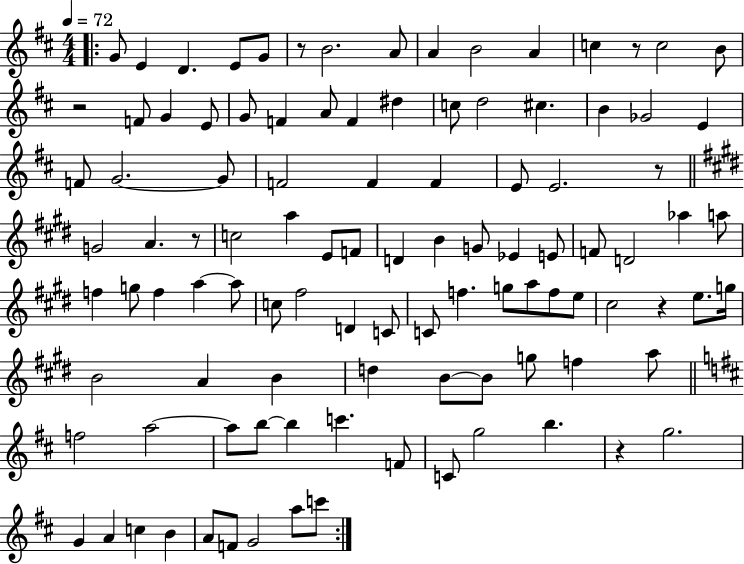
G4/e E4/q D4/q. E4/e G4/e R/e B4/h. A4/e A4/q B4/h A4/q C5/q R/e C5/h B4/e R/h F4/e G4/q E4/e G4/e F4/q A4/e F4/q D#5/q C5/e D5/h C#5/q. B4/q Gb4/h E4/q F4/e G4/h. G4/e F4/h F4/q F4/q E4/e E4/h. R/e G4/h A4/q. R/e C5/h A5/q E4/e F4/e D4/q B4/q G4/e Eb4/q E4/e F4/e D4/h Ab5/q A5/e F5/q G5/e F5/q A5/q A5/e C5/e F#5/h D4/q C4/e C4/e F5/q. G5/e A5/e F5/e E5/e C#5/h R/q E5/e. G5/s B4/h A4/q B4/q D5/q B4/e B4/e G5/e F5/q A5/e F5/h A5/h A5/e B5/e B5/q C6/q. F4/e C4/e G5/h B5/q. R/q G5/h. G4/q A4/q C5/q B4/q A4/e F4/e G4/h A5/e C6/e